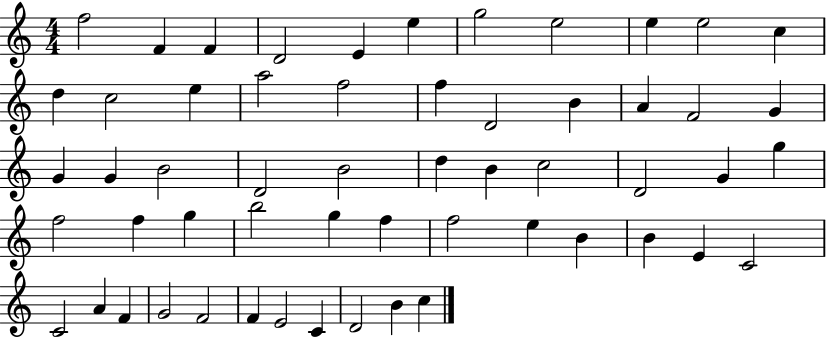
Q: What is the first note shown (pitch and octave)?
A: F5